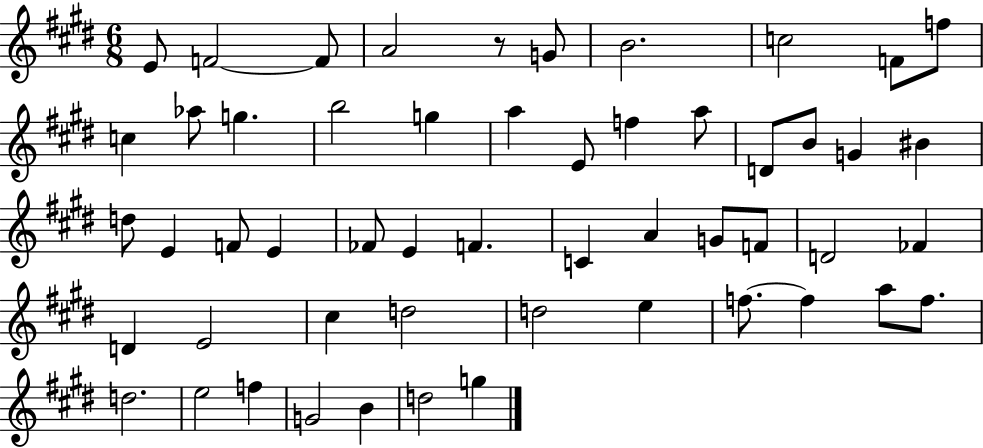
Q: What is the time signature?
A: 6/8